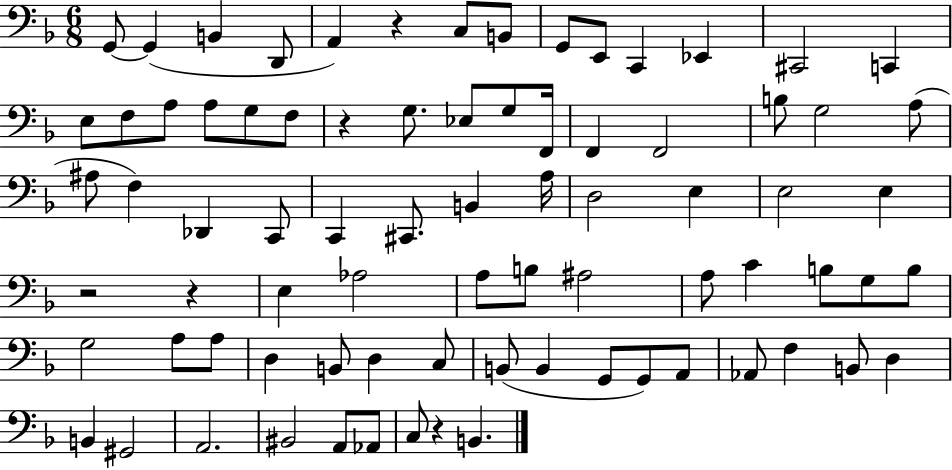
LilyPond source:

{
  \clef bass
  \numericTimeSignature
  \time 6/8
  \key f \major
  g,8~ g,4( b,4 d,8 | a,4) r4 c8 b,8 | g,8 e,8 c,4 ees,4 | cis,2 c,4 | \break e8 f8 a8 a8 g8 f8 | r4 g8. ees8 g8 f,16 | f,4 f,2 | b8 g2 a8( | \break ais8 f4) des,4 c,8 | c,4 cis,8. b,4 a16 | d2 e4 | e2 e4 | \break r2 r4 | e4 aes2 | a8 b8 ais2 | a8 c'4 b8 g8 b8 | \break g2 a8 a8 | d4 b,8 d4 c8 | b,8( b,4 g,8 g,8) a,8 | aes,8 f4 b,8 d4 | \break b,4 gis,2 | a,2. | bis,2 a,8 aes,8 | c8 r4 b,4. | \break \bar "|."
}